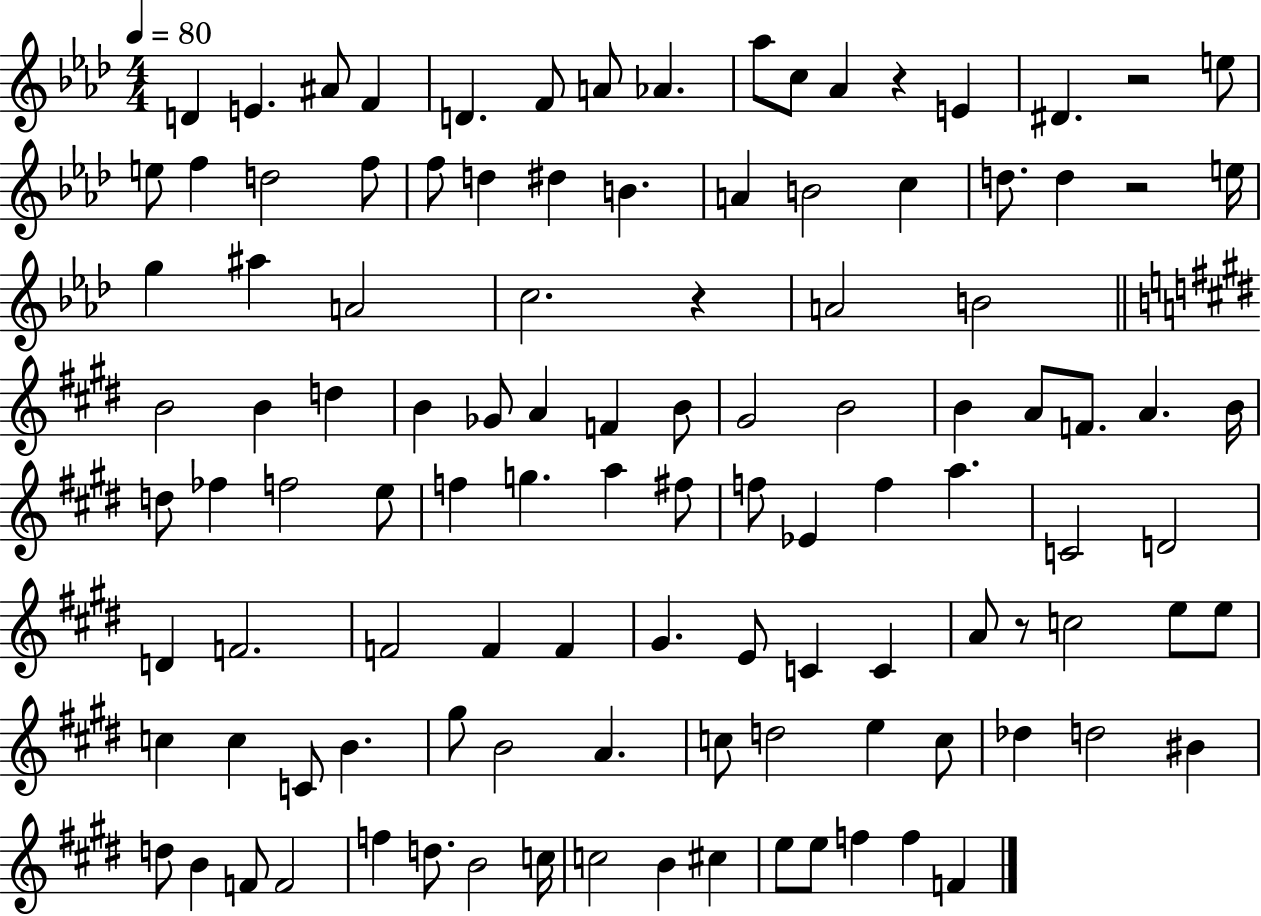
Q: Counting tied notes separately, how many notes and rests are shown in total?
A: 111